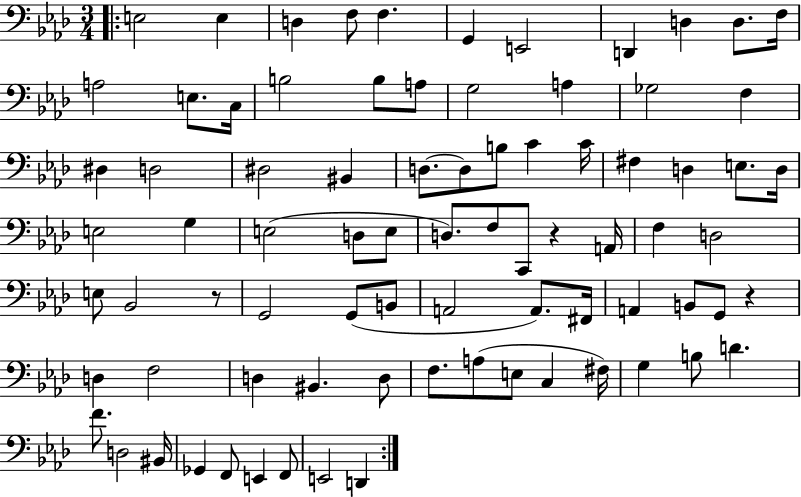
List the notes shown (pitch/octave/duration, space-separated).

E3/h E3/q D3/q F3/e F3/q. G2/q E2/h D2/q D3/q D3/e. F3/s A3/h E3/e. C3/s B3/h B3/e A3/e G3/h A3/q Gb3/h F3/q D#3/q D3/h D#3/h B#2/q D3/e. D3/e B3/e C4/q C4/s F#3/q D3/q E3/e. D3/s E3/h G3/q E3/h D3/e E3/e D3/e. F3/e C2/e R/q A2/s F3/q D3/h E3/e Bb2/h R/e G2/h G2/e B2/e A2/h A2/e. F#2/s A2/q B2/e G2/e R/q D3/q F3/h D3/q B#2/q. D3/e F3/e. A3/e E3/e C3/q F#3/s G3/q B3/e D4/q. F4/e. D3/h B#2/s Gb2/q F2/e E2/q F2/e E2/h D2/q